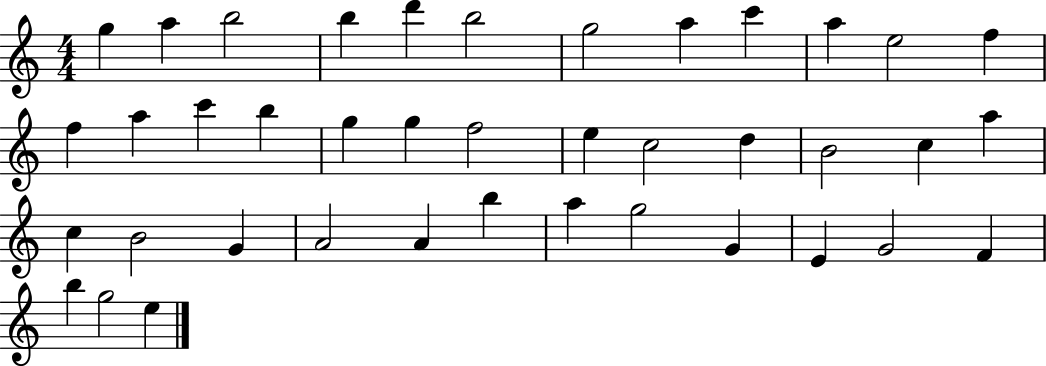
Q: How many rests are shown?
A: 0